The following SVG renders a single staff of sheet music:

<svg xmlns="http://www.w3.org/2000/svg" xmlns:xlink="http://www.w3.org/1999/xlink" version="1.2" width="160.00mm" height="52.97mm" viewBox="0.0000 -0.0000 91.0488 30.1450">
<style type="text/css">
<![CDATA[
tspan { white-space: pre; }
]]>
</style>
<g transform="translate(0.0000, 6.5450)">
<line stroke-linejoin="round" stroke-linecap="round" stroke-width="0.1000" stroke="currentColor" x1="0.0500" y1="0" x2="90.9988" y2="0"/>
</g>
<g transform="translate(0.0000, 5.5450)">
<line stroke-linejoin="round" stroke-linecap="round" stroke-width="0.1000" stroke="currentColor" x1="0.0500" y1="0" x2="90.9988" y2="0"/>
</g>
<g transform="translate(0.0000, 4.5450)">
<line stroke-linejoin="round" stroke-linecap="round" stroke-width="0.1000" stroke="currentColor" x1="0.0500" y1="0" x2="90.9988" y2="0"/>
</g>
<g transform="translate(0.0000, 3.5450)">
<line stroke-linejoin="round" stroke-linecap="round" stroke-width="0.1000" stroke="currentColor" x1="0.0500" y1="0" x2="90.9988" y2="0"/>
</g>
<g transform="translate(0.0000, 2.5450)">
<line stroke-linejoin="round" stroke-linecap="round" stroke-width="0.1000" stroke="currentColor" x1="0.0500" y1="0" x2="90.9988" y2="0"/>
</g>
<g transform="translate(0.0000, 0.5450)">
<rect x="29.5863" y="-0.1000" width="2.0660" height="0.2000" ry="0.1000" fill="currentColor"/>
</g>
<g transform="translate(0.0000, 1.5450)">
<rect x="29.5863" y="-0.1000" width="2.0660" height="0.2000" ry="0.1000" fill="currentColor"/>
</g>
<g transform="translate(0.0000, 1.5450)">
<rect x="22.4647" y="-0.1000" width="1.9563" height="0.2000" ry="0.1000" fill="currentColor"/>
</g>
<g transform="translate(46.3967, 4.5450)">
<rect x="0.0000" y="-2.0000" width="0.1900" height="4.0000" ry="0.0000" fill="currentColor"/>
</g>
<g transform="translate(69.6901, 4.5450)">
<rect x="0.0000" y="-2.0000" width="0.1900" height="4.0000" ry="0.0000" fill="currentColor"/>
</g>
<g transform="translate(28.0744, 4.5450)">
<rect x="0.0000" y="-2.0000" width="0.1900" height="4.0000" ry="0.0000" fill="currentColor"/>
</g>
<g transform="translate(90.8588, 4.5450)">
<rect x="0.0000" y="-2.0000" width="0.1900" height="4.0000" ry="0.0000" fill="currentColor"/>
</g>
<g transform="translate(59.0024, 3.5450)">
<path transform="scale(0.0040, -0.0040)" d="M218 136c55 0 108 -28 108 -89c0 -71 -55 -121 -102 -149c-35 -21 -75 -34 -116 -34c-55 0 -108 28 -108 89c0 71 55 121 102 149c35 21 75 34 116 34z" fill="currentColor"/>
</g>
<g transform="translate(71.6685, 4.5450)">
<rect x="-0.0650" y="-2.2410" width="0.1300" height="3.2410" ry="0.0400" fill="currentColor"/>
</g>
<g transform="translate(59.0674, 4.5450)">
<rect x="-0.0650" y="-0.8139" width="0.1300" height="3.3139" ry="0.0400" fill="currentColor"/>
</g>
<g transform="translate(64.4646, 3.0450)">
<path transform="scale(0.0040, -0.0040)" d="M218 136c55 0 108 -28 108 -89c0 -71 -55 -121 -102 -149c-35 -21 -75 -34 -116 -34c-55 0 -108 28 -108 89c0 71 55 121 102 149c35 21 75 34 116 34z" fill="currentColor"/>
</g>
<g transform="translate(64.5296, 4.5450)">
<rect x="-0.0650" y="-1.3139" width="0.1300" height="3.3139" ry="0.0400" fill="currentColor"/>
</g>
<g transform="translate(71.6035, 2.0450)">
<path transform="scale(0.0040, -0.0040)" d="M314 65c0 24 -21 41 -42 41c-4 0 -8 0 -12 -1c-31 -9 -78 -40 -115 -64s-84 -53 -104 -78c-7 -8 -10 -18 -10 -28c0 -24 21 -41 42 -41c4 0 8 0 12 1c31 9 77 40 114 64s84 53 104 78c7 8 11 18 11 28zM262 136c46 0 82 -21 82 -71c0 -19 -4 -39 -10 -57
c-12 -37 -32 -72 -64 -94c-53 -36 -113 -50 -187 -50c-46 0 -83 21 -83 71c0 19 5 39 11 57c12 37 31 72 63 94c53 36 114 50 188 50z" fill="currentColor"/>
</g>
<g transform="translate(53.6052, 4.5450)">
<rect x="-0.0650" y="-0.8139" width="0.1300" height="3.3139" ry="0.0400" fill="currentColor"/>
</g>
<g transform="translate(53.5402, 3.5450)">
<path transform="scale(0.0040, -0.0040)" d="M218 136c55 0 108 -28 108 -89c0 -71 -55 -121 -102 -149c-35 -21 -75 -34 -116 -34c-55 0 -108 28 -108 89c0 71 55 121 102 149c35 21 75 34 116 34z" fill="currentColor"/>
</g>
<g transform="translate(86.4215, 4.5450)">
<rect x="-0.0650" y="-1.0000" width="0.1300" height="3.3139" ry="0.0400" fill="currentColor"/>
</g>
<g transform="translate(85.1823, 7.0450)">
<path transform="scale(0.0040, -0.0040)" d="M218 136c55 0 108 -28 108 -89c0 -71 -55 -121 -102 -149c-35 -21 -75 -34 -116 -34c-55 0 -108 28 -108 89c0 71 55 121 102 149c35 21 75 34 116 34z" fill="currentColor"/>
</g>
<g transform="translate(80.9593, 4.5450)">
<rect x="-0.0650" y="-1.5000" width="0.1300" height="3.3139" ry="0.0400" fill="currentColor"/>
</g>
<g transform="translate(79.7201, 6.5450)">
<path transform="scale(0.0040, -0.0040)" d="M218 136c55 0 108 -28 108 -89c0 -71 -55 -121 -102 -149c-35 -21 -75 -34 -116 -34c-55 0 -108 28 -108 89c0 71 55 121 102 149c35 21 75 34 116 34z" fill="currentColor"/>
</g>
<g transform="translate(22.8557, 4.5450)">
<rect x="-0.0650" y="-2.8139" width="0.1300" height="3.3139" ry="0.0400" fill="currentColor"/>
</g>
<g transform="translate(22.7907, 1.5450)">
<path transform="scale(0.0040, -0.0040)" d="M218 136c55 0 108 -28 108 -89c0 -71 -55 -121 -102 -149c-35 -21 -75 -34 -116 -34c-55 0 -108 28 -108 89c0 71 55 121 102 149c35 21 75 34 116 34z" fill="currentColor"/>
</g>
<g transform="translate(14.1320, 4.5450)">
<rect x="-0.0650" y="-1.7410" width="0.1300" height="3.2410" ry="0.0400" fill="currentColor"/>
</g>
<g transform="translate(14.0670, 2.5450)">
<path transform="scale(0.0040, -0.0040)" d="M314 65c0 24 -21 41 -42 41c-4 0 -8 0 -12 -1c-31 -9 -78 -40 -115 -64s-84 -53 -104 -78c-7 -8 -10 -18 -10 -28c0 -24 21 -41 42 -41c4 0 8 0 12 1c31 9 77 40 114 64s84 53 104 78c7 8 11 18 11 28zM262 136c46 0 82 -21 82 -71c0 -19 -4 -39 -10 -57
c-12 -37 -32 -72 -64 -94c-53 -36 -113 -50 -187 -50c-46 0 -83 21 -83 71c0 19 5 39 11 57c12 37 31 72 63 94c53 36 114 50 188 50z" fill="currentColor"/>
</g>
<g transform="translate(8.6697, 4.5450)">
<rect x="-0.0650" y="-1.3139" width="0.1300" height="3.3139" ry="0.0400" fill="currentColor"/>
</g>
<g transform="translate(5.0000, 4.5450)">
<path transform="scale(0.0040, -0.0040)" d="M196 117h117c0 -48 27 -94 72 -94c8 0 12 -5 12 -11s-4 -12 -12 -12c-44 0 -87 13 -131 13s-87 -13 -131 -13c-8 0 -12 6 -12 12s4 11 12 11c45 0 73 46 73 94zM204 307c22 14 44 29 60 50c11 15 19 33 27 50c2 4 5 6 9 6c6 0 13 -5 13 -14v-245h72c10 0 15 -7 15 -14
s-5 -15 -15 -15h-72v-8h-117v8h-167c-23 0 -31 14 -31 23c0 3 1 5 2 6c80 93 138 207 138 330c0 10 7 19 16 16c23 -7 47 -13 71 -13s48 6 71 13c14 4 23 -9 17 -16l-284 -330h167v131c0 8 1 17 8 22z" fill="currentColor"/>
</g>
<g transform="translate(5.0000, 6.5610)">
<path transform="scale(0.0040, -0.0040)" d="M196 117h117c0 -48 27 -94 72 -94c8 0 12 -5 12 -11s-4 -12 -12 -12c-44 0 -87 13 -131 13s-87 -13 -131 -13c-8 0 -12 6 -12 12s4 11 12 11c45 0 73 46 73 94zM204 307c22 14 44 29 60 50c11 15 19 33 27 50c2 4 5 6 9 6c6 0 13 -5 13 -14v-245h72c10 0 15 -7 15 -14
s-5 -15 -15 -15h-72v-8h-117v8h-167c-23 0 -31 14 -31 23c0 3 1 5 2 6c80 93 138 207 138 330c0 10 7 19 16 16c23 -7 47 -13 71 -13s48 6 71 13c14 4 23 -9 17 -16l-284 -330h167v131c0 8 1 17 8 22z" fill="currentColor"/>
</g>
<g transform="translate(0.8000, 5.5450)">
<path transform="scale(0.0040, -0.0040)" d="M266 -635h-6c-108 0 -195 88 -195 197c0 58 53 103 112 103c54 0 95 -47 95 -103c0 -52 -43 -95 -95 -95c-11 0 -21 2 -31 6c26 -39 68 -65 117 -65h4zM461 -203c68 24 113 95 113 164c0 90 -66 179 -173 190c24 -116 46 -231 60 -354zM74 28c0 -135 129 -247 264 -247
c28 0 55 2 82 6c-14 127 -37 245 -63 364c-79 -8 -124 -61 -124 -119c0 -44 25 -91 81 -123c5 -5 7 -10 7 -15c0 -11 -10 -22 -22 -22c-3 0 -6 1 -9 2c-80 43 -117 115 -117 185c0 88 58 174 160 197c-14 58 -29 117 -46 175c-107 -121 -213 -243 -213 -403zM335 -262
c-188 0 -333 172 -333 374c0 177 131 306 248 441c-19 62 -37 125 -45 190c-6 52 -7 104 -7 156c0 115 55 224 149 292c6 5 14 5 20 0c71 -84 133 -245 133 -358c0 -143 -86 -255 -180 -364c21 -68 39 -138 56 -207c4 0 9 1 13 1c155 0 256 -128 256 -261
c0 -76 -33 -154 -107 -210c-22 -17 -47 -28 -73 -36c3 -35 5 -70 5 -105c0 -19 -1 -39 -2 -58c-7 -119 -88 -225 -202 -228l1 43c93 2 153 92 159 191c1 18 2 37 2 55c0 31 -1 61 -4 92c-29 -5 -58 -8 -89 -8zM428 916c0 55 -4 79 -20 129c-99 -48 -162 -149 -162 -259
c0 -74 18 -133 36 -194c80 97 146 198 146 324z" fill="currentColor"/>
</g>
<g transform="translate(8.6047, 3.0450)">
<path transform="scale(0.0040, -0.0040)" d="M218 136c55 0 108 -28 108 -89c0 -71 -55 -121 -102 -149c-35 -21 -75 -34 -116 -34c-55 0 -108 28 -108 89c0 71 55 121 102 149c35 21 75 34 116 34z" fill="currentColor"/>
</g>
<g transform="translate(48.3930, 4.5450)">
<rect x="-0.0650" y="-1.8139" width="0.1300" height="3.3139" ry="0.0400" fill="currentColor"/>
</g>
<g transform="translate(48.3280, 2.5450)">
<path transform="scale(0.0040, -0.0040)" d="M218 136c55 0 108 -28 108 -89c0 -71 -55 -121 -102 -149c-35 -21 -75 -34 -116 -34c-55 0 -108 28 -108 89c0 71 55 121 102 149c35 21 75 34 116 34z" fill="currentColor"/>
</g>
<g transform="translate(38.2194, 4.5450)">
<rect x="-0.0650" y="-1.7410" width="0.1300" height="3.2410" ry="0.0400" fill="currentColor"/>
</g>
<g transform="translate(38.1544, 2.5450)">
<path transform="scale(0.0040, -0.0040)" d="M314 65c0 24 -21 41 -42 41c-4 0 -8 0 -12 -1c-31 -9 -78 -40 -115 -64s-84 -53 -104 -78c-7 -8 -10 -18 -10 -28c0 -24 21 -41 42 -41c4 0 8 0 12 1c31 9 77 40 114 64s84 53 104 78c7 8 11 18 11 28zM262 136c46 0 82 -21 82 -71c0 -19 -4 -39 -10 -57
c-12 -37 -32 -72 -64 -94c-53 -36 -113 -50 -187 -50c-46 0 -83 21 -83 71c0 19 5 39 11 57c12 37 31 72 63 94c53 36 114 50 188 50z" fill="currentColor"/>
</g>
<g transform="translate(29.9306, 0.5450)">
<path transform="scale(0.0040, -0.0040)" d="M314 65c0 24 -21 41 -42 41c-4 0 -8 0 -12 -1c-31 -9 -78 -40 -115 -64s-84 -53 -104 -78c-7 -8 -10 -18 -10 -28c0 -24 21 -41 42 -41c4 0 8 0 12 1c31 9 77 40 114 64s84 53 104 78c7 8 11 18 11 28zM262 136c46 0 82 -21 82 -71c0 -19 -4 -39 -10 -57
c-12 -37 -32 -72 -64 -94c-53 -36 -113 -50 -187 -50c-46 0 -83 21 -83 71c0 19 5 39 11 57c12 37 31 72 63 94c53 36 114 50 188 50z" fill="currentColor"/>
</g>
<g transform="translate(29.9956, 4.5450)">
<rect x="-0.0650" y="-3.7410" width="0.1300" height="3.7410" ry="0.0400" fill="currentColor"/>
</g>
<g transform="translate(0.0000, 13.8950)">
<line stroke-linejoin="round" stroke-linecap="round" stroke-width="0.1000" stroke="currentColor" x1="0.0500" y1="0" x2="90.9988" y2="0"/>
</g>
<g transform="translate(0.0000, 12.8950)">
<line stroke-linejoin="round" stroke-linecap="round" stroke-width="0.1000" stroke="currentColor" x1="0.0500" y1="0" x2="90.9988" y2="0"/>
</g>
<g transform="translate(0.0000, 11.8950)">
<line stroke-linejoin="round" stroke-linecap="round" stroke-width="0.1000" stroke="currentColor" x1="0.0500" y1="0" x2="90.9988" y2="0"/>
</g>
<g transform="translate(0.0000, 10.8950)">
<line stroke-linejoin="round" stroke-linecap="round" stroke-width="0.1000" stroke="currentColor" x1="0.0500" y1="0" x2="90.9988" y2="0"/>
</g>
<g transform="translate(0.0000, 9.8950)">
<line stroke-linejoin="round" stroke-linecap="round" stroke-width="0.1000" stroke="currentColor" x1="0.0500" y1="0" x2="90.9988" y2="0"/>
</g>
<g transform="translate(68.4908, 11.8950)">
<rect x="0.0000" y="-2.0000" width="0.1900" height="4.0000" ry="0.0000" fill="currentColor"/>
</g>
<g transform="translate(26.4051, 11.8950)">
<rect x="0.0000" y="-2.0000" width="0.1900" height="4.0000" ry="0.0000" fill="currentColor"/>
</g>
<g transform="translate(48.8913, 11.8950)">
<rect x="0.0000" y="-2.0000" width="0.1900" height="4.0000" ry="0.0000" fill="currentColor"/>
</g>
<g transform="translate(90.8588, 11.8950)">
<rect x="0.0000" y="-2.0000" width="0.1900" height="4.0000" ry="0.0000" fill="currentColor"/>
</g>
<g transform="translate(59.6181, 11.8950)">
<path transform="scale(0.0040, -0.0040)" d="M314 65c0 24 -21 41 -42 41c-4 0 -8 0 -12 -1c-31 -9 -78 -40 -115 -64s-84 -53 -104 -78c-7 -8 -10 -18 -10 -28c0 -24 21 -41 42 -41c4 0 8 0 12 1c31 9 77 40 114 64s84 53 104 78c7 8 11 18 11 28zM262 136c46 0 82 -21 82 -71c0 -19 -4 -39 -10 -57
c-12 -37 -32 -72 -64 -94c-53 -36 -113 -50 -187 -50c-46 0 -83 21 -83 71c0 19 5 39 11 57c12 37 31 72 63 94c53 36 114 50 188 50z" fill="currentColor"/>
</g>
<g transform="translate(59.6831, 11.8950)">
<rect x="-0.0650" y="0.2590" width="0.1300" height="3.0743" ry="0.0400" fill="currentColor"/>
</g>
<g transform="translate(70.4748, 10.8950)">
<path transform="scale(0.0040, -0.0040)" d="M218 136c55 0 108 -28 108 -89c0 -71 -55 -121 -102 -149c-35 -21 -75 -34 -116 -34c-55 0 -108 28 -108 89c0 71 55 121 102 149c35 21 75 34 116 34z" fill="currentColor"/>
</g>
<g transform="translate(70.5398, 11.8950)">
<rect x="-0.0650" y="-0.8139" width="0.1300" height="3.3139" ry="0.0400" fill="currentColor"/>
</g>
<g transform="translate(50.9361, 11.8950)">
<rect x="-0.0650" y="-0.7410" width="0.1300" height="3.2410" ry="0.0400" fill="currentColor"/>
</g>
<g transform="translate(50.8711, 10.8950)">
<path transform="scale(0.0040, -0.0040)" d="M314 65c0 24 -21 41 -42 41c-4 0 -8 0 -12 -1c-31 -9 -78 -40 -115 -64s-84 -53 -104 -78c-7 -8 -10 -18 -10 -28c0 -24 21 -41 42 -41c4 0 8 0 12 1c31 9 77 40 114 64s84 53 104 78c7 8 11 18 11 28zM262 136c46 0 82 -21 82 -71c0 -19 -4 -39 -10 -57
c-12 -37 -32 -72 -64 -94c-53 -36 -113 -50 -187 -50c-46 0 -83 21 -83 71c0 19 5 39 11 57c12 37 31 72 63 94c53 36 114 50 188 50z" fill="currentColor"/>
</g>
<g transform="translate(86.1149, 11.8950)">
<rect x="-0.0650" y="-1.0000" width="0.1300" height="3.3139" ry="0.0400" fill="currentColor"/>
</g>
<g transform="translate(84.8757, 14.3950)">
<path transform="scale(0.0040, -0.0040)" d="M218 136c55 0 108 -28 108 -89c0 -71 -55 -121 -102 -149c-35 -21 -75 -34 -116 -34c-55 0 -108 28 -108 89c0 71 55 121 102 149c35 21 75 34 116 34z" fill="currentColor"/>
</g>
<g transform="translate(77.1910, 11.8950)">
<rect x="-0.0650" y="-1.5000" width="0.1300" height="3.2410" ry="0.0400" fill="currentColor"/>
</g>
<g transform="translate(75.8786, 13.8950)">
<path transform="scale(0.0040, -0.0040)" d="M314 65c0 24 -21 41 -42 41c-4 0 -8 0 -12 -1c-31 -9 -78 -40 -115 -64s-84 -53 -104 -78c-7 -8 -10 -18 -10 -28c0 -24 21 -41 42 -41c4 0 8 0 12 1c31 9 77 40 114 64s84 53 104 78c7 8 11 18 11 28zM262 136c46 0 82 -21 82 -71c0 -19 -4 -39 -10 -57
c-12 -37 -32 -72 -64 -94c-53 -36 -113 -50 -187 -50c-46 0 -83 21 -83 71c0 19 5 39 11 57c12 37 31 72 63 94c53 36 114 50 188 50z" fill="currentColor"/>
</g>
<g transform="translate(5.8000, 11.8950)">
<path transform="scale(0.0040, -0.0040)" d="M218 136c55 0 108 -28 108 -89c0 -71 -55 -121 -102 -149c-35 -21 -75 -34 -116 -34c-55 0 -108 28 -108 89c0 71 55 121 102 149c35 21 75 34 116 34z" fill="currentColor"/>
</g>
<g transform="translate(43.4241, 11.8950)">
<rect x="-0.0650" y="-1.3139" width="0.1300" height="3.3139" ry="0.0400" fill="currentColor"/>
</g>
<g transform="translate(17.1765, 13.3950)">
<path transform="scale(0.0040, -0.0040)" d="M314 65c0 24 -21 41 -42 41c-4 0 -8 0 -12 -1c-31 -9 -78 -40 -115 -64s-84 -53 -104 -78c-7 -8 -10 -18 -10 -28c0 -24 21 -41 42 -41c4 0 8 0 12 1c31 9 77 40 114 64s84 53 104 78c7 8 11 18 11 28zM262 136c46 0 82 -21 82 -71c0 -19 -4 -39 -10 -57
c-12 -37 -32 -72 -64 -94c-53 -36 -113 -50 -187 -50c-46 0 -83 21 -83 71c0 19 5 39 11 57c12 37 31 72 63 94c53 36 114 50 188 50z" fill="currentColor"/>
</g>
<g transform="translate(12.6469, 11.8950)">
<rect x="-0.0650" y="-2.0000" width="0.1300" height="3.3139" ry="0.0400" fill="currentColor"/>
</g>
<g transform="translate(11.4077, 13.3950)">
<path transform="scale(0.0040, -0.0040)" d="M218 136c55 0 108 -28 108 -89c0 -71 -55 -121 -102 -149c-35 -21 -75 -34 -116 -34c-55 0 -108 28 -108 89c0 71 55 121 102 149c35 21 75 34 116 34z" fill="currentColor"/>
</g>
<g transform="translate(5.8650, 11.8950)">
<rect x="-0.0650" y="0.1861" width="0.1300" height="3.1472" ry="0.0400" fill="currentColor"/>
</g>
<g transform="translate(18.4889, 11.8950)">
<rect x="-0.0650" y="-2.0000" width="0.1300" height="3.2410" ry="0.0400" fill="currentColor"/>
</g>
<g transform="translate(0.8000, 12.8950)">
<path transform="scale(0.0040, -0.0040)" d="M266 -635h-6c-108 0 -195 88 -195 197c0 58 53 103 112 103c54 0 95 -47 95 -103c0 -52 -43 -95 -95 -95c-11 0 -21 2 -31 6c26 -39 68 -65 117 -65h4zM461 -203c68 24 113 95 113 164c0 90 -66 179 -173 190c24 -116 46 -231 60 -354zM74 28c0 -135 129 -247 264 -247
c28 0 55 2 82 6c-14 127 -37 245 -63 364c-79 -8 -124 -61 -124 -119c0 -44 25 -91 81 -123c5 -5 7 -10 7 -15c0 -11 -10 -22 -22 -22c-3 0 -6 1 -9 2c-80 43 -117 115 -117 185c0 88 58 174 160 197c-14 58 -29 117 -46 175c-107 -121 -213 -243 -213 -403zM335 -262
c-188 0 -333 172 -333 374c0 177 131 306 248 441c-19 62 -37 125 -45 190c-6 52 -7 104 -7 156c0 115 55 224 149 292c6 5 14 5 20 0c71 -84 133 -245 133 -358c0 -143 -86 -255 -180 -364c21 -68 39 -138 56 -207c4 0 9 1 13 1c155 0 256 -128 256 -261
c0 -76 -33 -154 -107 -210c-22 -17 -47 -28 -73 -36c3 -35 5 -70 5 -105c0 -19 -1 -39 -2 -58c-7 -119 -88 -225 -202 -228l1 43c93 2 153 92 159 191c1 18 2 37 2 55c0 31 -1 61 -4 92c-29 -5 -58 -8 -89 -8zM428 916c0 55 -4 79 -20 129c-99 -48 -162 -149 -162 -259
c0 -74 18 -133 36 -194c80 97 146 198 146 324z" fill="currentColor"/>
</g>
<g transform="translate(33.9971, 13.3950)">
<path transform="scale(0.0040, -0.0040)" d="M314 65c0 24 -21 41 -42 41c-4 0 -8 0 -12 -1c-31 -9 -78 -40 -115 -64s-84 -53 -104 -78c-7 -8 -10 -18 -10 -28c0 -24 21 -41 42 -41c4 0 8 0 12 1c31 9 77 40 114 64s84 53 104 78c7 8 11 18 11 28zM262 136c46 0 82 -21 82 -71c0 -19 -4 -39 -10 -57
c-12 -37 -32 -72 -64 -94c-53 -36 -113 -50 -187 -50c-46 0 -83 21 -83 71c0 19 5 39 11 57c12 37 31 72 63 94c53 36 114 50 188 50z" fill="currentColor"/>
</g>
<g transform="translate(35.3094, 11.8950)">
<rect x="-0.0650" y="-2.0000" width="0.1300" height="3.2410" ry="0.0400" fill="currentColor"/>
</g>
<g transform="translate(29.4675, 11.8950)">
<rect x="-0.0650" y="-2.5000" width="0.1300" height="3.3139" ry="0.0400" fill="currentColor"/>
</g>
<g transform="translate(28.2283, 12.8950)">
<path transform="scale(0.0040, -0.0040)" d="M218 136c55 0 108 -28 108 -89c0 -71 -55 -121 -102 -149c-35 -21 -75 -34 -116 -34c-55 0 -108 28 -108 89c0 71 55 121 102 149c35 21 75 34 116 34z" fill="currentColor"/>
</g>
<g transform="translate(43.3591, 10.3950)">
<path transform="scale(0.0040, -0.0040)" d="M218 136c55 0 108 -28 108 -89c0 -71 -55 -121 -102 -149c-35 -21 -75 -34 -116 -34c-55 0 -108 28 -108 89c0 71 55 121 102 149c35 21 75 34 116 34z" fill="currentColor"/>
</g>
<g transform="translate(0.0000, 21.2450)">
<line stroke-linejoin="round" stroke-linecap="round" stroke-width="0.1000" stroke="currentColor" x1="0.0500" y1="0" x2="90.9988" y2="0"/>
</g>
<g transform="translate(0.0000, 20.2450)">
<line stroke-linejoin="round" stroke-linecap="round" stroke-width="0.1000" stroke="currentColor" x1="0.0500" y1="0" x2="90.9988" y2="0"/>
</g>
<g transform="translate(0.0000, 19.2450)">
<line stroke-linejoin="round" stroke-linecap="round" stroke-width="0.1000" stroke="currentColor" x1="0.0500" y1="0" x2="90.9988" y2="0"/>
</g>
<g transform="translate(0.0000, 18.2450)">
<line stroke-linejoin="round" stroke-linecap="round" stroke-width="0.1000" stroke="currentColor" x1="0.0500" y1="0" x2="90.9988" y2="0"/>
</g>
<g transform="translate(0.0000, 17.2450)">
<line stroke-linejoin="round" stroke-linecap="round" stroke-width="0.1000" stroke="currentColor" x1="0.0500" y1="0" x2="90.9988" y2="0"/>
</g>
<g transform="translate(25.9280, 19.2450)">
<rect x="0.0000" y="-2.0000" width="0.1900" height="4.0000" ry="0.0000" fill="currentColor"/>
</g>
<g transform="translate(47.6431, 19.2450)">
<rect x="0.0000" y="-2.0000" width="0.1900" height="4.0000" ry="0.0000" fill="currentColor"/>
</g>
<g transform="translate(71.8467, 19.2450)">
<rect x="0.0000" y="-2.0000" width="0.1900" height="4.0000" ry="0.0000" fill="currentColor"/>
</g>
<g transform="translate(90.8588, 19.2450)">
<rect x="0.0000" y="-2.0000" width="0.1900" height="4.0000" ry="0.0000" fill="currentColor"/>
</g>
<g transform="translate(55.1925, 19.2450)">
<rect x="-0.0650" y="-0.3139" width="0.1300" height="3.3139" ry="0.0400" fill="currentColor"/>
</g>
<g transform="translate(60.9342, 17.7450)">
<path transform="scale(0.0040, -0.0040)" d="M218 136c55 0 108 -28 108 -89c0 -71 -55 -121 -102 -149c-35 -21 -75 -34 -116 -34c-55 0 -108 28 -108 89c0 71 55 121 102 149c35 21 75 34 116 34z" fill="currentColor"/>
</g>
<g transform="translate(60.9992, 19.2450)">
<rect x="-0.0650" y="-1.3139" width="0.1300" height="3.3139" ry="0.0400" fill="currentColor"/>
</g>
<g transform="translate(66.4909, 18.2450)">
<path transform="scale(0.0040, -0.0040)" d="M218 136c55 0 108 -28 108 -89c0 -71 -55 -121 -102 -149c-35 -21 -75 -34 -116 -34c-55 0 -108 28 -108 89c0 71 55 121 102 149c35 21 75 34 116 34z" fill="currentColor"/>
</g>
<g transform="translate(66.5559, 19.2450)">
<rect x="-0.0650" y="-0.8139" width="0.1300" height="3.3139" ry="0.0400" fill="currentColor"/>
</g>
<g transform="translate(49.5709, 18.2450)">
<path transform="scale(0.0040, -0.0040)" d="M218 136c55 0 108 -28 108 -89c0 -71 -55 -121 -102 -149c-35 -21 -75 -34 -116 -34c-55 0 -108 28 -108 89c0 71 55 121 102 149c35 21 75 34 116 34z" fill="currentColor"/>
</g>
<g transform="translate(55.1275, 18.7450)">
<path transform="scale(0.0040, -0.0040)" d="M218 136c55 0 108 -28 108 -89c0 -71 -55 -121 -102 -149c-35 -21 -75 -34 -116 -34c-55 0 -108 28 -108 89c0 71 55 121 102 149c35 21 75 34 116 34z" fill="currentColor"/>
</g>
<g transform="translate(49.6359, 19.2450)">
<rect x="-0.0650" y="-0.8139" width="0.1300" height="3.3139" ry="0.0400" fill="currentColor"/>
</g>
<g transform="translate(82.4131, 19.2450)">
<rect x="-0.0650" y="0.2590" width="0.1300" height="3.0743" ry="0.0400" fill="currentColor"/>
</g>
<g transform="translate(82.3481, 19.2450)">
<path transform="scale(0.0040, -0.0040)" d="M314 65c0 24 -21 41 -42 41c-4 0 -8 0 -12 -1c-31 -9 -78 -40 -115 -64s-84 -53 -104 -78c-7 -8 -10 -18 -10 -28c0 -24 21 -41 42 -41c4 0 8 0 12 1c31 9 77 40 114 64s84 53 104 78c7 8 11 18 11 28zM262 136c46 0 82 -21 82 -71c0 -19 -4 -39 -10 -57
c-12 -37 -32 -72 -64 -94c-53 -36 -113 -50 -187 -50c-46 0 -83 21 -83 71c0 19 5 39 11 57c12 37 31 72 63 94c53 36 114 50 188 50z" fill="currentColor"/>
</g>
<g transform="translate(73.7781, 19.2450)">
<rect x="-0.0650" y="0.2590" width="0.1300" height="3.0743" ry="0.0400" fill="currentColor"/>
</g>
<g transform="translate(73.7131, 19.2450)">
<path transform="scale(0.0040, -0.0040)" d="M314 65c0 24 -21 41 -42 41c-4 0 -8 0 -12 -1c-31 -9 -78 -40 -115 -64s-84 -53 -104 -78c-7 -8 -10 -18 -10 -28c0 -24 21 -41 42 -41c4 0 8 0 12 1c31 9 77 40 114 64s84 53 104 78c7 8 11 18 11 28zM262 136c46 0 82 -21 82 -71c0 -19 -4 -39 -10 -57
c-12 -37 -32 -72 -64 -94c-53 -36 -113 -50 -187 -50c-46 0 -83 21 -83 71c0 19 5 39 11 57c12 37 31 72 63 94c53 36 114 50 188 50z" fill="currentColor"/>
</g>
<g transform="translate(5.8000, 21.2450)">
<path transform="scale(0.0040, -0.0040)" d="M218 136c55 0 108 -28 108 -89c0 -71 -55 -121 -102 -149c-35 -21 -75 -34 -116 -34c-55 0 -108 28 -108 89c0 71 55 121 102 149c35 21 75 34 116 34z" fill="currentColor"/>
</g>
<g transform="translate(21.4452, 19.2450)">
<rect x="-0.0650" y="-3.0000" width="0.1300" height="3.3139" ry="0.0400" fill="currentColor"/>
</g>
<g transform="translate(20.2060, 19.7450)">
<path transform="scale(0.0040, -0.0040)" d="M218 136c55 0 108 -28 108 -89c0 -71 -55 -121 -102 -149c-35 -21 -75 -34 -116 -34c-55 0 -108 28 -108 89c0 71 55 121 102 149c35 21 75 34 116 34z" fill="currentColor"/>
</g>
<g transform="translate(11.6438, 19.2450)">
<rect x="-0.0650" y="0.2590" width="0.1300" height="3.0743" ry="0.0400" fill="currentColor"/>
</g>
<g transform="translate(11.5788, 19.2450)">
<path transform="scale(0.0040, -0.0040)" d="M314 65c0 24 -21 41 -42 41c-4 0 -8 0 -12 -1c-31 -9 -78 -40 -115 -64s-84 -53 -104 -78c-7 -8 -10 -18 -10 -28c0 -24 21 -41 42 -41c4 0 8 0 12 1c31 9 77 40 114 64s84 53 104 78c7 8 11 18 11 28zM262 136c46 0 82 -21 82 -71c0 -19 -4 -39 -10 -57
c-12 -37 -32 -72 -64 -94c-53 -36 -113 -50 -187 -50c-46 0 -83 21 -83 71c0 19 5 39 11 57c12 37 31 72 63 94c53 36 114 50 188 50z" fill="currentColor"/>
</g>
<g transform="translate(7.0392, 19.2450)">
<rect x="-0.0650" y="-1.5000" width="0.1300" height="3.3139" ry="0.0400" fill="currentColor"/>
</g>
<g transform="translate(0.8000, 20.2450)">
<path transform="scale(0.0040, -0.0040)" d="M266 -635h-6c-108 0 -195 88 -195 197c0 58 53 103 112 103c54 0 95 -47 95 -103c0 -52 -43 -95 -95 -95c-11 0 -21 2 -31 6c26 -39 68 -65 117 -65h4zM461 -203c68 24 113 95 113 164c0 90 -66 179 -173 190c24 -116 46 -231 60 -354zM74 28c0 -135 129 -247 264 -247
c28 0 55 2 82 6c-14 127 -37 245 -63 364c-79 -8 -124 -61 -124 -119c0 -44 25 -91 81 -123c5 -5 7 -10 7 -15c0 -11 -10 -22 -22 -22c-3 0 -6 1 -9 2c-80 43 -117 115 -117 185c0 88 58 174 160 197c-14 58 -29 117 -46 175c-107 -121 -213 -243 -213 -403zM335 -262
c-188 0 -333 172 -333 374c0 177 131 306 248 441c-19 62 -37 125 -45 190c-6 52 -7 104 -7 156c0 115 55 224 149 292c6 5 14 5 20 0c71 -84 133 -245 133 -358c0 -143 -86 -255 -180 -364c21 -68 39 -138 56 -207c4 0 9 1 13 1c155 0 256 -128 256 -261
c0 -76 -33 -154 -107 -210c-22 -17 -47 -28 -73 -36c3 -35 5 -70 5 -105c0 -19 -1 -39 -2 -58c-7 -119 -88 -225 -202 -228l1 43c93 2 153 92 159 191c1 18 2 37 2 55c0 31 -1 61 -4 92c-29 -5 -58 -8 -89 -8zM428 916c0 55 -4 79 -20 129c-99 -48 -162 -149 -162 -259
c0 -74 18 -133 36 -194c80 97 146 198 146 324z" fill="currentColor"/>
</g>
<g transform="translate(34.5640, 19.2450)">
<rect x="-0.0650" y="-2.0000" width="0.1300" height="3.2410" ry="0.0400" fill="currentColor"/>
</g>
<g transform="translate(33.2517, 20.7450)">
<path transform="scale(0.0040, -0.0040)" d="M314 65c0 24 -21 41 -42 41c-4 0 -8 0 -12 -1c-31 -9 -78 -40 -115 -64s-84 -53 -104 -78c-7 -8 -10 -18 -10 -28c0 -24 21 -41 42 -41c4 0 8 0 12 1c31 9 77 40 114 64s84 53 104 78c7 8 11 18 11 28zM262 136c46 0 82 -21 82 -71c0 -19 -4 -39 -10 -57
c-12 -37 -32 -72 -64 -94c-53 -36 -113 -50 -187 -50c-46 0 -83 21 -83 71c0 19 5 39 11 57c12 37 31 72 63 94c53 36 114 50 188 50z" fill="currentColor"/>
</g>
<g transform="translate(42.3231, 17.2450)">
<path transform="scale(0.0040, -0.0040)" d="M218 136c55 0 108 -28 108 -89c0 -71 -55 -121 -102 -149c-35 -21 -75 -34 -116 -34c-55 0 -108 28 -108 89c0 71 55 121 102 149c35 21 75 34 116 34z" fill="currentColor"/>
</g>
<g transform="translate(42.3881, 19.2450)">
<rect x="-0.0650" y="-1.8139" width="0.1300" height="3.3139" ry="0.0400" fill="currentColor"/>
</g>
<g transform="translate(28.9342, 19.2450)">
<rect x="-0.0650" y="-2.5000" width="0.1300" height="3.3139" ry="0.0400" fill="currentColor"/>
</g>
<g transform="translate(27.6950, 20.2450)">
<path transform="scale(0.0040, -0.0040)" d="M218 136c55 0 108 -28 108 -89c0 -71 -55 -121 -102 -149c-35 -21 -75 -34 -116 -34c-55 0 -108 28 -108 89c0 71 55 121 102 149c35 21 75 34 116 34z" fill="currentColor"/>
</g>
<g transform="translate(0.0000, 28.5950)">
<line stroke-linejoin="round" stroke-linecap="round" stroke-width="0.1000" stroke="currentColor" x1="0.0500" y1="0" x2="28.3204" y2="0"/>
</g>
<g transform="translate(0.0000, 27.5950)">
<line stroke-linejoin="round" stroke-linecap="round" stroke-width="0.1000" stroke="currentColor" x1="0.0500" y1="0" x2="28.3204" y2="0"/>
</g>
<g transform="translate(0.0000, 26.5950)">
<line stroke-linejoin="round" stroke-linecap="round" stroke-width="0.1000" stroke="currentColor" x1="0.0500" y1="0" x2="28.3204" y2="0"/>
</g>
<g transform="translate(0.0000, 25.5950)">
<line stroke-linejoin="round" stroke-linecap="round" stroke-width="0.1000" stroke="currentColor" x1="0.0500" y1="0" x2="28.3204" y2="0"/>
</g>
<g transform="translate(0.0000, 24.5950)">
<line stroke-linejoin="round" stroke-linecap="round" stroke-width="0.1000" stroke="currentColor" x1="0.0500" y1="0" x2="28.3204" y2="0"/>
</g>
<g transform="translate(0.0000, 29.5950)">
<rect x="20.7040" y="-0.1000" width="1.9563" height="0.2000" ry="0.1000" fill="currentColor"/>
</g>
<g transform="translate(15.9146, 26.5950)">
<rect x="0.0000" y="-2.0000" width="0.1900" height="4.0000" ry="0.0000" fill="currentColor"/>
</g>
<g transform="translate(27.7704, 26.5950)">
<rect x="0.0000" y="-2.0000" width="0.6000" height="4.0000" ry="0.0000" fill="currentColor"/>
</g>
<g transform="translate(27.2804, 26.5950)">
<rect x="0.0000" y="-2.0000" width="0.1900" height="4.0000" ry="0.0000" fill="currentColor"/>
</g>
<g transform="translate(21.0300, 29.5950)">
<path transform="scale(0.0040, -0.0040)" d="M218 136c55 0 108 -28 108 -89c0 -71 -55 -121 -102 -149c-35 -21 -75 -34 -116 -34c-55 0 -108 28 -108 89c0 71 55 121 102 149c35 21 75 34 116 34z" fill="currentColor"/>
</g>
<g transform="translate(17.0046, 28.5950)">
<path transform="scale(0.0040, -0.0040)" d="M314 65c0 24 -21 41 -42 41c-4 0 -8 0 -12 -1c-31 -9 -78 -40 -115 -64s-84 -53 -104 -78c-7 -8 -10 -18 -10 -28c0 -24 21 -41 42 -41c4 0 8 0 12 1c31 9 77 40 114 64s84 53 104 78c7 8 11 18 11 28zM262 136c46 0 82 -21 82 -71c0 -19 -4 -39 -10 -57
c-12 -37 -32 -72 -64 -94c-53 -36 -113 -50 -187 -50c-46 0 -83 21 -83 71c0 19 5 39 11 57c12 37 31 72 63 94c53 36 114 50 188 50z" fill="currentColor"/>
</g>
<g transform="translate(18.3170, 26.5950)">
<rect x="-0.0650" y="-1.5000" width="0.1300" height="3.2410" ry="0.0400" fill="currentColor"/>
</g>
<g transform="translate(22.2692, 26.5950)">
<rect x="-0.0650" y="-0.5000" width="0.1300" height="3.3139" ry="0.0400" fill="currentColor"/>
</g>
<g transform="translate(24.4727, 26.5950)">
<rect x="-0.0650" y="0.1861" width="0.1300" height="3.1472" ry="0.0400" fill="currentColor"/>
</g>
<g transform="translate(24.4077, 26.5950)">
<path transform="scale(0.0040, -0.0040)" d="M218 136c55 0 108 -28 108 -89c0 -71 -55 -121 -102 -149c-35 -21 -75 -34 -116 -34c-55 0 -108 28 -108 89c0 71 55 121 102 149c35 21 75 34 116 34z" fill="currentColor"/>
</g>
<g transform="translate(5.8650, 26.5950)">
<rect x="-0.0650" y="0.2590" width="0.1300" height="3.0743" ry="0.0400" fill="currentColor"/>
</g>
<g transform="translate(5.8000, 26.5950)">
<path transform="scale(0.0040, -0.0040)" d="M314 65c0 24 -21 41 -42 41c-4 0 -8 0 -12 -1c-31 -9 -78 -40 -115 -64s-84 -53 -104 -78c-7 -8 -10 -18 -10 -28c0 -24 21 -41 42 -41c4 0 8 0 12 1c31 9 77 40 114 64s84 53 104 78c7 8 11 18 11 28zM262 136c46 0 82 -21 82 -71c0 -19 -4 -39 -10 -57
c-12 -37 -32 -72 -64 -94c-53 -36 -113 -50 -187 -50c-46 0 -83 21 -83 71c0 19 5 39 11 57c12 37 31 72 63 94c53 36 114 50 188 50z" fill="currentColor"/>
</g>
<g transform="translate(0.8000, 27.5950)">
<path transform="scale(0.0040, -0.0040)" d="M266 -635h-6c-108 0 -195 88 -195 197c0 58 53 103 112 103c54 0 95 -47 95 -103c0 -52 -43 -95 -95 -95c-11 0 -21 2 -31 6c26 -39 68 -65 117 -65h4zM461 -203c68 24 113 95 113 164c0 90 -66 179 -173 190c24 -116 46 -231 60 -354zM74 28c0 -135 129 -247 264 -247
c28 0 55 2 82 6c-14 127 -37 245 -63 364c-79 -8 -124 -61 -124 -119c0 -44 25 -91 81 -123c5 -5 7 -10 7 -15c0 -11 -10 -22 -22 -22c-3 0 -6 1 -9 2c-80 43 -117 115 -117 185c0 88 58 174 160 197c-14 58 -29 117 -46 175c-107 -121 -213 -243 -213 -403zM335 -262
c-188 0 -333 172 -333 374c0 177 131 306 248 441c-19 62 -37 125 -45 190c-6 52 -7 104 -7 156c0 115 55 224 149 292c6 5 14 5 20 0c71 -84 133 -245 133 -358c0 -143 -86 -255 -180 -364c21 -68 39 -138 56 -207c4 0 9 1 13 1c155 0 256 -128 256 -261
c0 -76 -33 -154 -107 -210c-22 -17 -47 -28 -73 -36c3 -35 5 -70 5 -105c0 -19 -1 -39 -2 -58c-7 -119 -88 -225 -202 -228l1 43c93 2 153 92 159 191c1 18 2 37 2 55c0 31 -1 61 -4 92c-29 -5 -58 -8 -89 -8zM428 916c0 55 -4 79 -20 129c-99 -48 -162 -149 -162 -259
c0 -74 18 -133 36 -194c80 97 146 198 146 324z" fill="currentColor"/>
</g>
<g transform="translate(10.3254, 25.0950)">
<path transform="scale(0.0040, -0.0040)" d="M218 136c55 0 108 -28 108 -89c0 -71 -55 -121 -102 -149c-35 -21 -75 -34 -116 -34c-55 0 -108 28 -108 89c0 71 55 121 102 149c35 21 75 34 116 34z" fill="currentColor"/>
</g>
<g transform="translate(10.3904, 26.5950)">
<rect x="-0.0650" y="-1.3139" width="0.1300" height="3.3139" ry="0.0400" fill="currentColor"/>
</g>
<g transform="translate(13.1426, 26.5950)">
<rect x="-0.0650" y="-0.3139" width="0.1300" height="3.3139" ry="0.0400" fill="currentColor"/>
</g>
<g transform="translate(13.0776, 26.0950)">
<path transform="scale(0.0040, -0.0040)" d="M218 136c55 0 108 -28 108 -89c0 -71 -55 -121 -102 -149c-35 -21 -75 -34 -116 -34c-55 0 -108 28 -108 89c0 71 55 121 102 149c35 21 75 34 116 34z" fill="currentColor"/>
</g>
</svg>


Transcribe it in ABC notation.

X:1
T:
M:4/4
L:1/8
K:C
e2 f4 a2 | c'4 f4 | f2 d2 d2 e2 | g4 E2 D2 |
B2 F2 F4 | G2 F4 e2 | d4 B4 | d2 E4 D2 |
E2 B4 A2 | G2 F4 f2 | d2 c2 e2 d2 | B4 B4 |
B4 e2 c2 | E4 C2 B2 |]